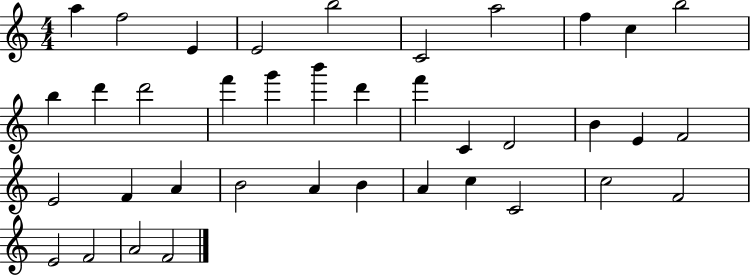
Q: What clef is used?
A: treble